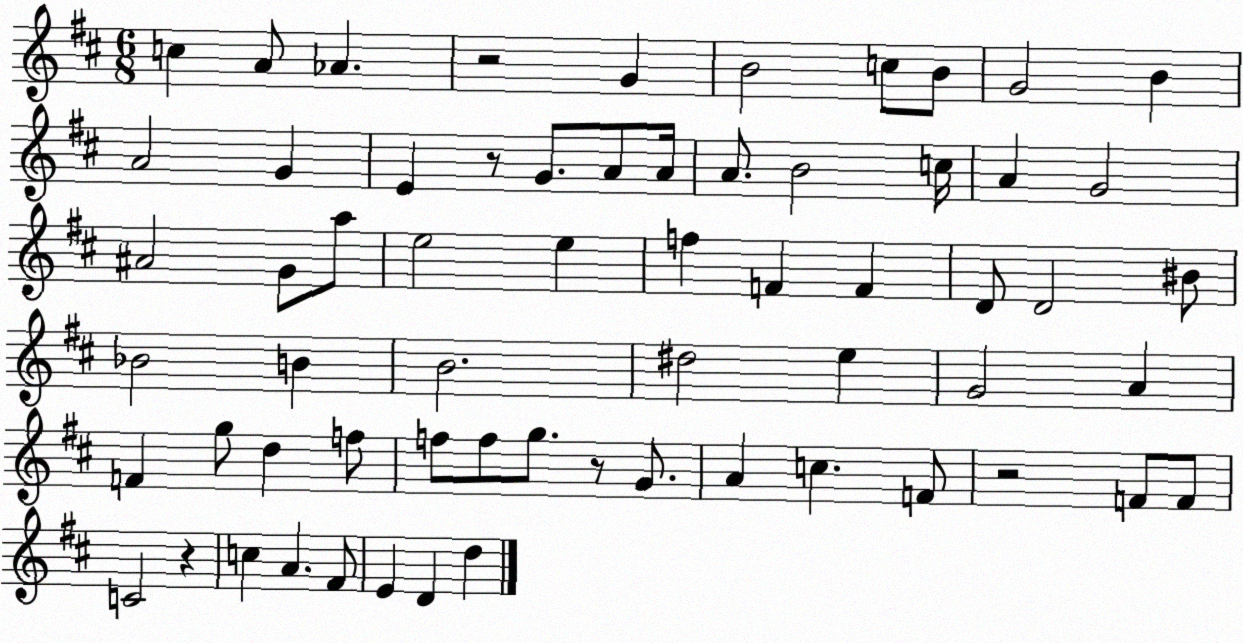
X:1
T:
M:6/8
L:1/8
K:D
=c2 A _A3 | z4 G2 | B4 =c B | G4 B2 |
A4 G2 | E2 z G3/2 A A/2 | A3/2 B4 =c/2 | A2 G4 |
^A4 G =a | e4 e2 | =f2 =F2 =F2 | D D4 ^B |
_B4 =B2 | B6 | ^d4 e2 | G4 A2 |
=F2 g d2 =f | =f =f g3/2 z G3/2 | A2 =c3 =F | z4 =F =F |
=C4 z2 | =c2 A3 F | E2 D2 d2 |]